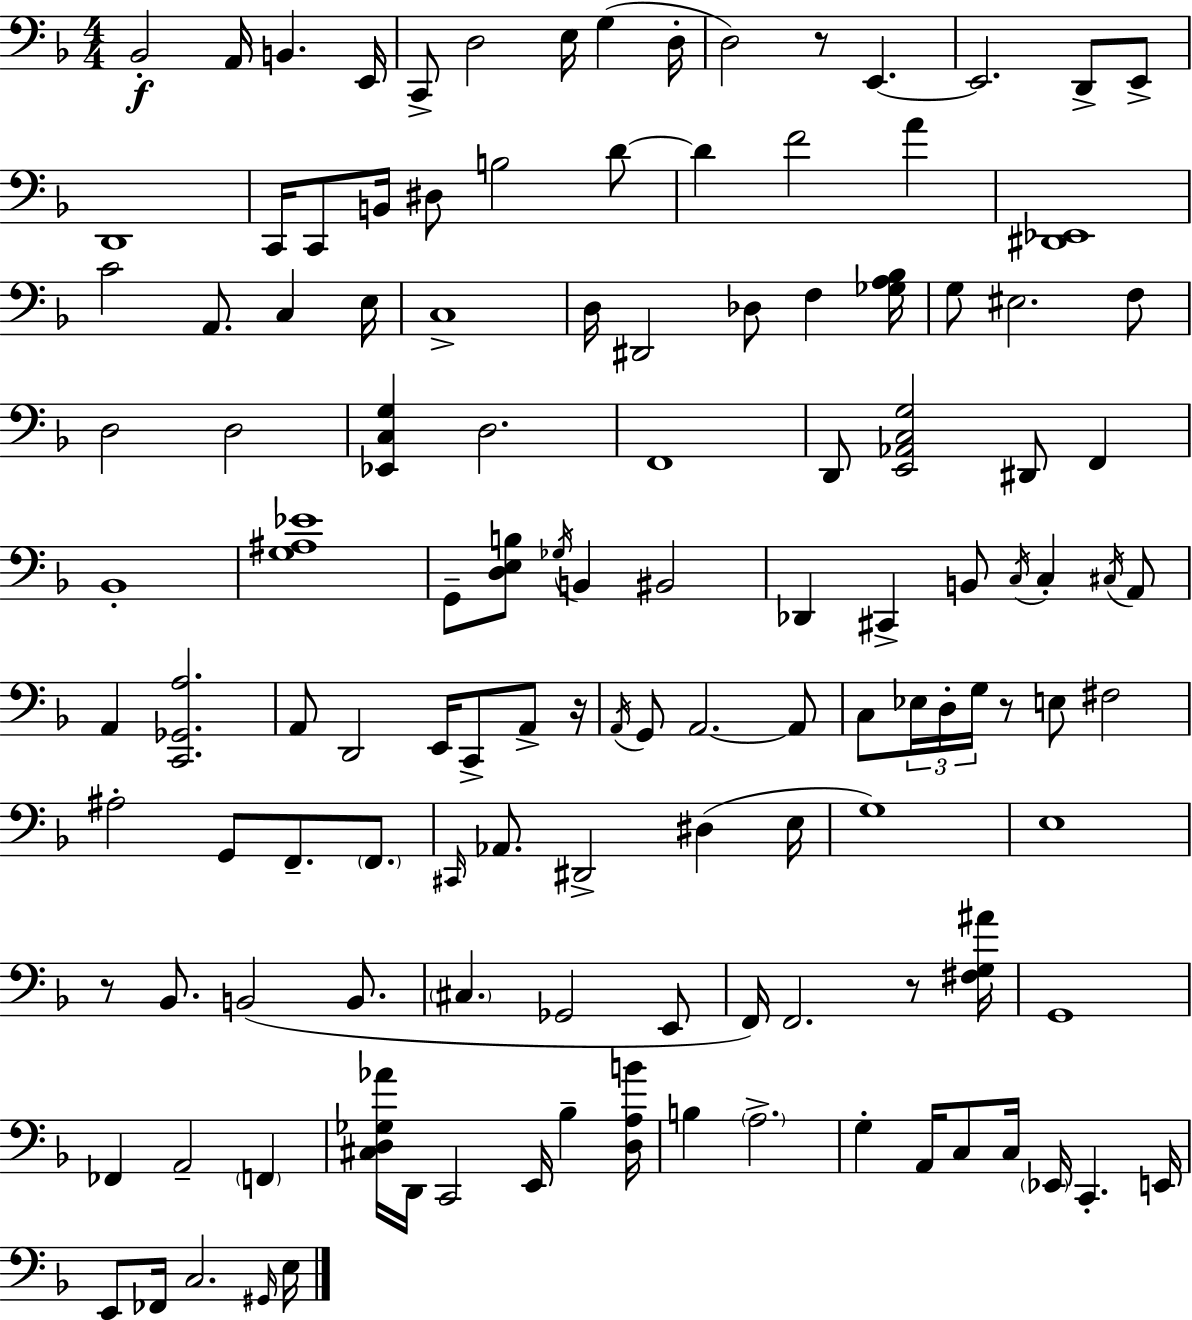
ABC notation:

X:1
T:
M:4/4
L:1/8
K:Dm clef=bass
!f!.B,,4 A,,/2 =B,,3 E,,/2 | !accent!C,, D,4 E,/2 (G,2 .D,/2 | D,4) z E,,3- | E,,6 !accent!D,, !accent!E,, |
D,,8 | C,,/2 C,, =B,,/2 ^D, =B,4 =D- | D2 F4 A2 | [^D,,_E,,]8 |
C4 A,,3/2 C,2 E,/2 | !accent!C,8 | D,/2 ^D,,4 _D, F,2 [_G,A,B,]/2 | G, ^E,6 F, |
D,4 D,4 | [_E,,C,G,]2 D,6 | F,,8 | D,, [E,,_A,,C,G,]4 ^D,, F,,2 |
.B,,8 | [G,^A,_E]8 | !tenuto!G,, [D,E,=B,] {/_G,/2} =B,,2 ^B,,4 | _D,,2 !accent!^C,,2 =B,, {/=C,/2} .=C,2 {/^C,/2} A,, |
A,,2 [C,,_G,,A,]6 | A,, D,,4 E,,/2 !accent!C,, !accent!A,, z/2 | {/A,,/2} G,, A,,6- A,, | C, (3_E,/2 .D,/2 G,/2 z =E, ^F,4 |
.^A,4 G,, !tenuto!F,,3/2 F,,3/2 | {^C,,/2} _A,,3/2 !accent!^D,,4 (^D,2 E,/2 | G,8) | E,8 |
z B,,3/2 (=B,,4 =B,,3/2 | ^C,3 _G,,4 E,, | F,,/2) F,,6 z [^F,G,^A]/2 | G,,8 |
_F,,2 !tenuto!A,,4 =F,,2 | [^C,D,_G,_A]/2 D,,/2 =C,,4 E,,/2 !tenuto!B,2 [D,=A,=B]/2 | =B,2 !accent!A,6 | .G,2 A,,/2 C, C,/2 _E,,/2 .C,,3 =E,,/2 |
E,, _F,,/2 C,6 {^G,,/2} E,/2 |]